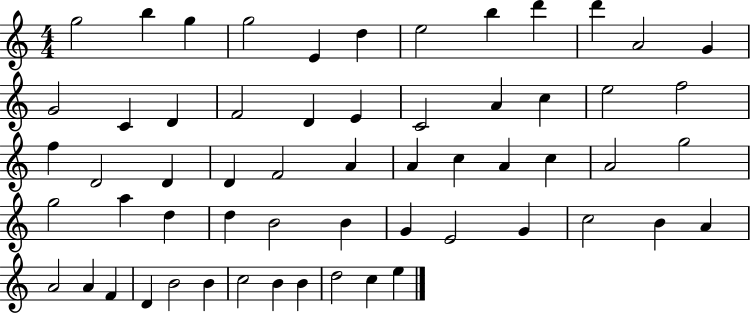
{
  \clef treble
  \numericTimeSignature
  \time 4/4
  \key c \major
  g''2 b''4 g''4 | g''2 e'4 d''4 | e''2 b''4 d'''4 | d'''4 a'2 g'4 | \break g'2 c'4 d'4 | f'2 d'4 e'4 | c'2 a'4 c''4 | e''2 f''2 | \break f''4 d'2 d'4 | d'4 f'2 a'4 | a'4 c''4 a'4 c''4 | a'2 g''2 | \break g''2 a''4 d''4 | d''4 b'2 b'4 | g'4 e'2 g'4 | c''2 b'4 a'4 | \break a'2 a'4 f'4 | d'4 b'2 b'4 | c''2 b'4 b'4 | d''2 c''4 e''4 | \break \bar "|."
}